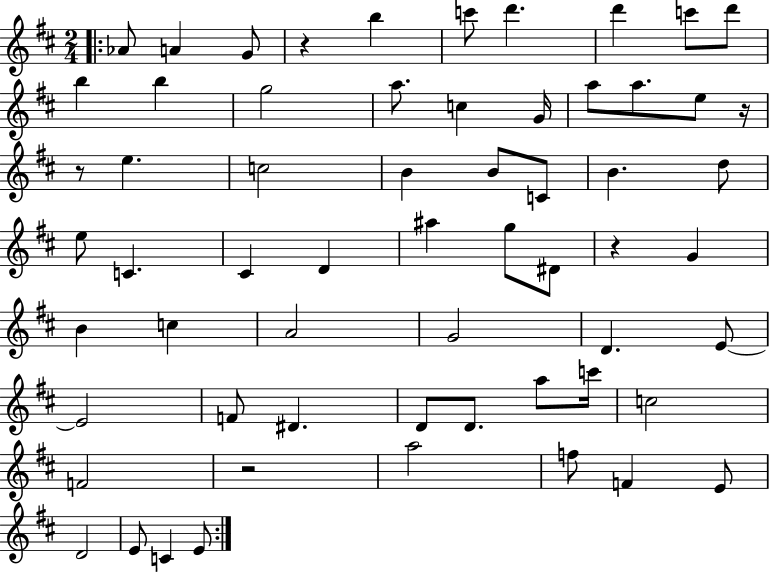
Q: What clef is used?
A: treble